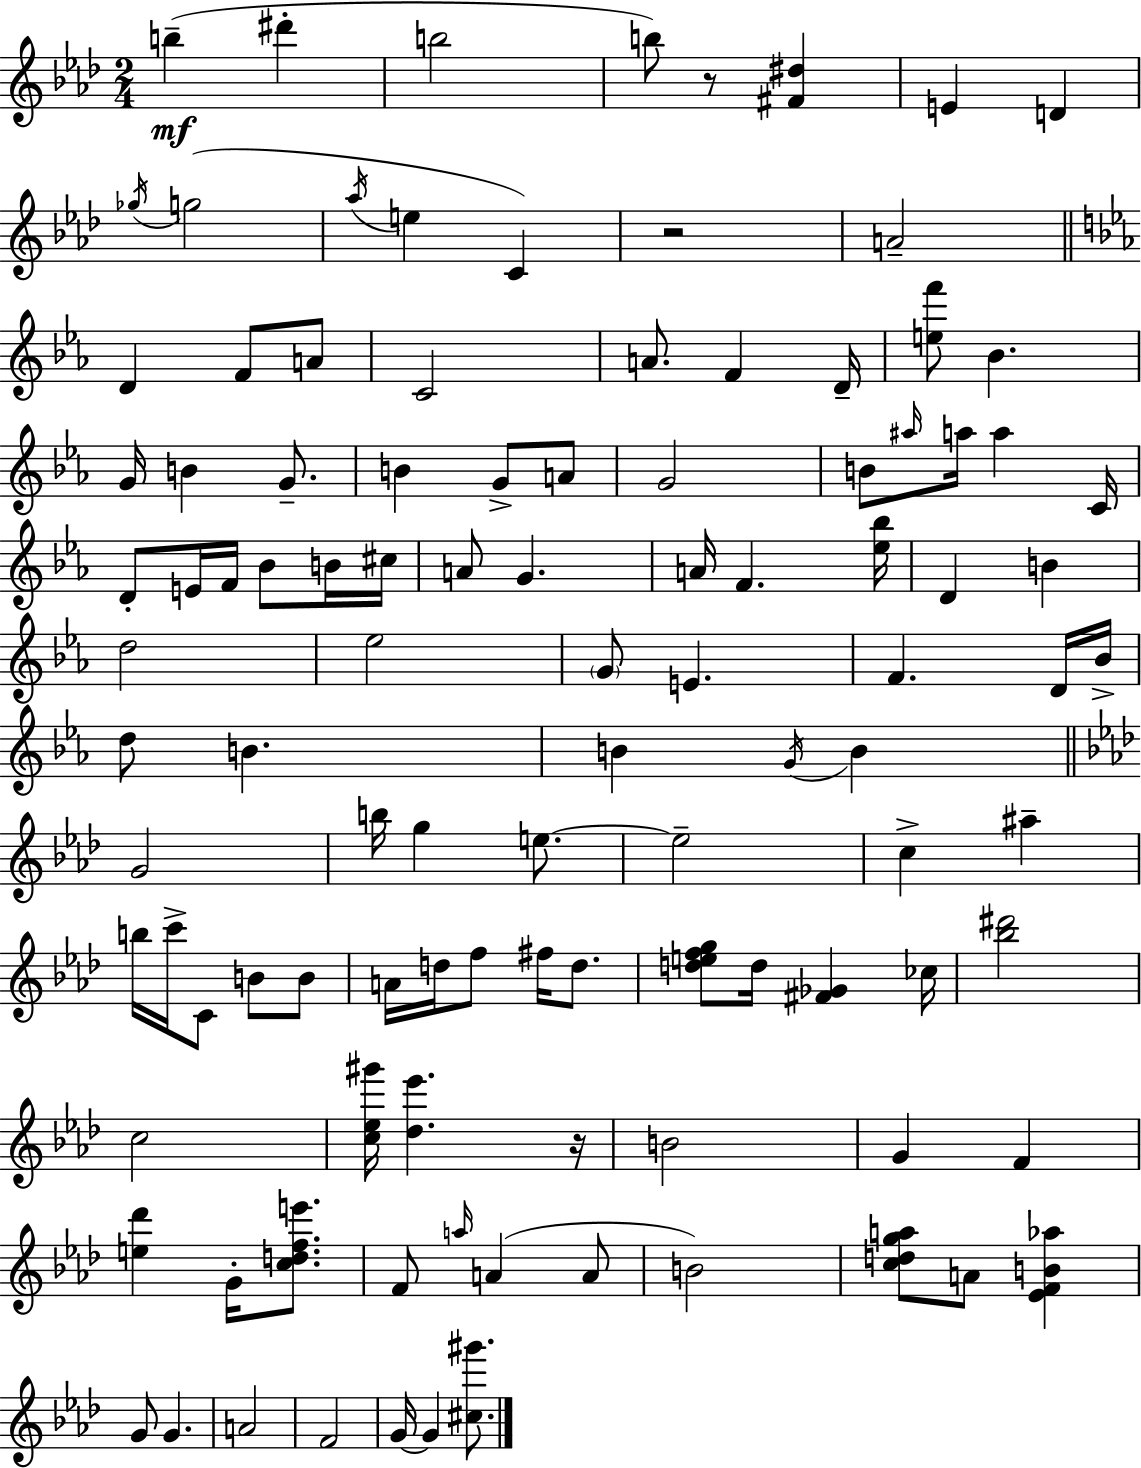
B5/q D#6/q B5/h B5/e R/e [F#4,D#5]/q E4/q D4/q {Gb5/s} G5/h {Ab5/s} E5/q C4/q R/h A4/h D4/q F4/e A4/e C4/h A4/e. F4/q D4/s [E5,F6]/e Bb4/q. G4/s B4/q G4/e. B4/q G4/e A4/e G4/h B4/e {A#5/s} A5/s A5/q C4/s D4/e E4/s F4/s Bb4/e B4/s C#5/s A4/e G4/q. A4/s F4/q. [Eb5,Bb5]/s D4/q B4/q D5/h Eb5/h G4/e E4/q. F4/q. D4/s Bb4/s D5/e B4/q. B4/q {G4/s} B4/q G4/h B5/s G5/q E5/e. E5/h C5/q A#5/q B5/s C6/s C4/e B4/e B4/e A4/s D5/s F5/e F#5/s D5/e. [D5,E5,F5,G5]/e D5/s [F#4,Gb4]/q Cb5/s [Bb5,D#6]/h C5/h [C5,Eb5,G#6]/s [Db5,Eb6]/q. R/s B4/h G4/q F4/q [E5,Db6]/q G4/s [C5,D5,F5,E6]/e. F4/e {A5/s} A4/q A4/e B4/h [C5,D5,G5,A5]/e A4/e [Eb4,F4,B4,Ab5]/q G4/e G4/q. A4/h F4/h G4/s G4/q [C#5,G#6]/e.